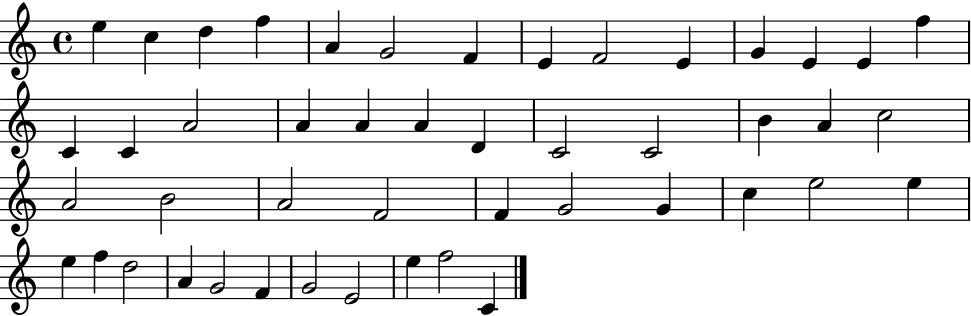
X:1
T:
M:C
L:1/8
K:C
e2 c2 d2 f2 | A2 G4 F2 | E2 F4 E2 | G2 E2 E2 f2 |
C2 C2 A4 | A2 A2 A2 D2 | C4 C4 | B2 A2 c4 |
A4 B4 | A4 F4 | F2 G4 G2 | c2 e4 e2 |
e2 f2 d4 | A2 G4 F2 | G4 E4 | e2 f4 C2 |]